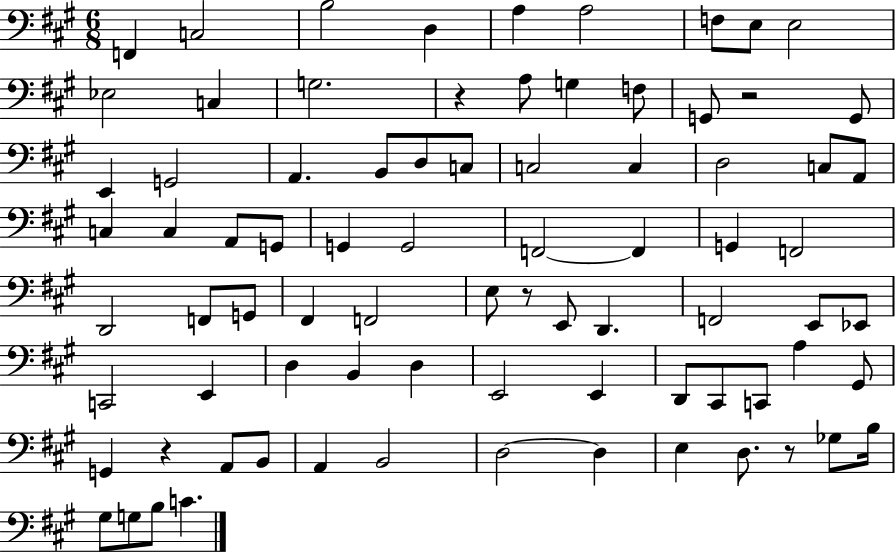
{
  \clef bass
  \numericTimeSignature
  \time 6/8
  \key a \major
  f,4 c2 | b2 d4 | a4 a2 | f8 e8 e2 | \break ees2 c4 | g2. | r4 a8 g4 f8 | g,8 r2 g,8 | \break e,4 g,2 | a,4. b,8 d8 c8 | c2 c4 | d2 c8 a,8 | \break c4 c4 a,8 g,8 | g,4 g,2 | f,2~ f,4 | g,4 f,2 | \break d,2 f,8 g,8 | fis,4 f,2 | e8 r8 e,8 d,4. | f,2 e,8 ees,8 | \break c,2 e,4 | d4 b,4 d4 | e,2 e,4 | d,8 cis,8 c,8 a4 gis,8 | \break g,4 r4 a,8 b,8 | a,4 b,2 | d2~ d4 | e4 d8. r8 ges8 b16 | \break gis8 g8 b8 c'4. | \bar "|."
}